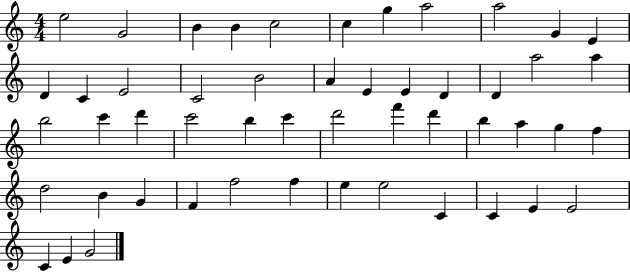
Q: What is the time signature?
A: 4/4